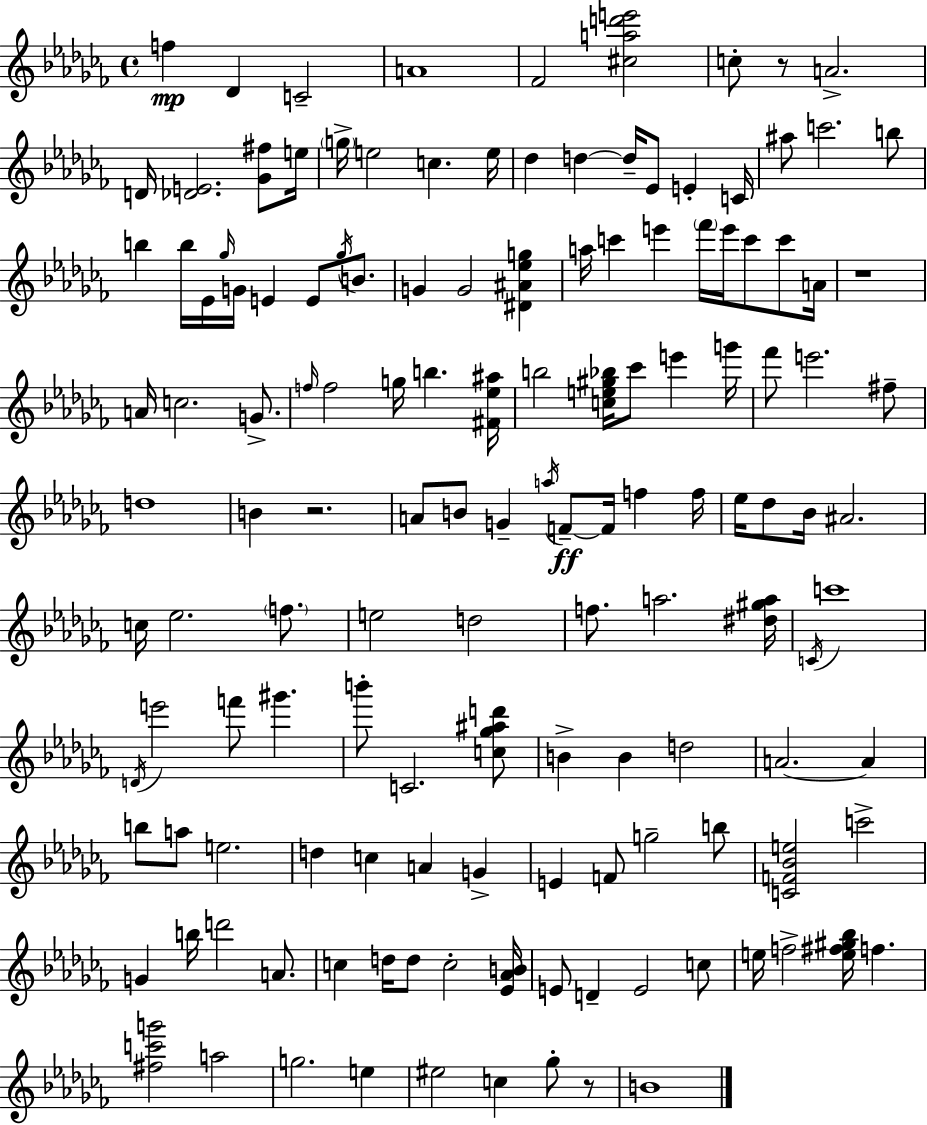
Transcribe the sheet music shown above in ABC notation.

X:1
T:
M:C
L:1/8
K:Abm
!mp!=f2 D2 !tenuto!=C4 | =A8 | F4 [^c=a=d'=e']4 | .=c z !accent!=A6 |
=D/2 [_D=E]6 [G^f] =e/2 | !accent!=g/2 =e4 =c3 =e/2 | d2 =d2- !tenuto!=d/2 E .=E2 =C/2 | ^a =c'6 =b |
=b2 =b/2 E/2 {g/2} =G/2 =E2 =E {/_g/2} =B3/2 | =G2 =G4 [^D^Ae=g]2 | =a/2 =c'2 =e'2 f'/2 =e'/2 =c' =c' =A/2 | z8 |
=A/2 =c6 !accent!=G3/2 | {=f/2} =f4 =g/2 =b3 [^Fe^a]/2 | =b4 [=c=e^g_b]/2 _c' =e'2 =g'/2 | f' =e'6 !tenuto!^f |
=d8 | =B2 z6 | =A =B !tenuto!=G2 {/=a/2} !ff!!tenuto!=F- =F/2 =f2 =f/2 | e/2 d B/2 ^A6 |
=c/2 e6 =f3/2 | =e4 =d4 | =f3/2 =a6 [^d^g=a]/2 | {/=C/2} =c'8 |
{/=D/2} =e'4 =f' ^g'3 | .=b' =C6 [=cg^a=d'] | !accent!=B2 =B2 =d4 | =A6- =A2 |
=b =a =e6 | =d2 =c2 =A2 !accent!=G2 | =E2 =F !tenuto!=g4 =b | [=C=FB=e]4 !accent!=c'4 |
=G2 =b/2 =d'4 =A3/2 | =c2 =d/2 =d .=c4 [EA=B]/2 | =E !tenuto!=D2 =E4 =c | =e/2 !accent!=f4 [=e^f^gb]/2 =f3 |
[^f=c'=g']4 =a4 | =g6 =e2 | ^e4 =c2 .g z | =B8 |]